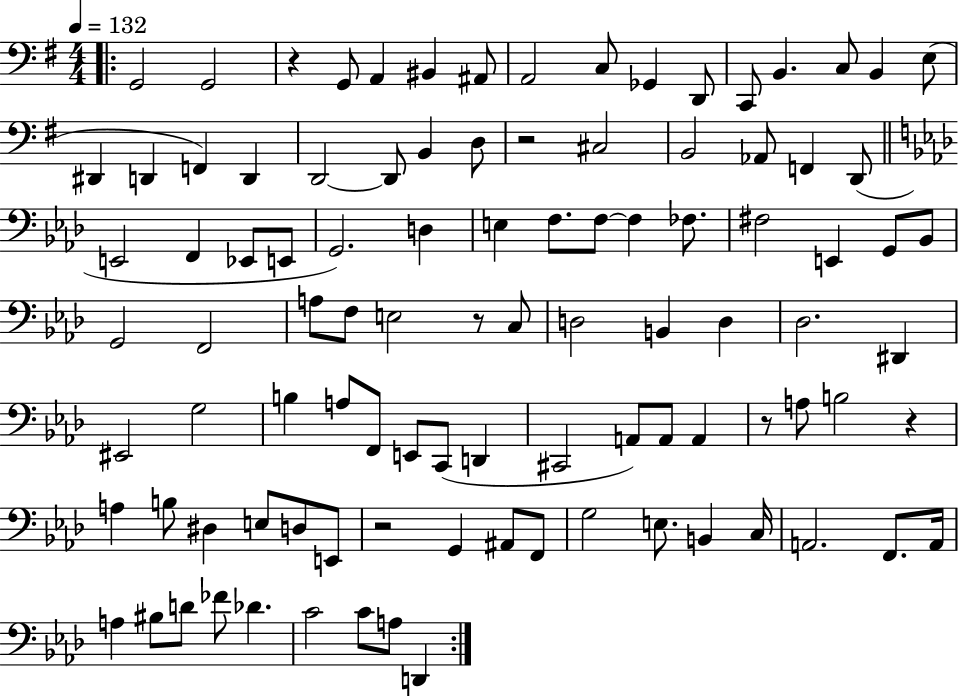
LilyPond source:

{
  \clef bass
  \numericTimeSignature
  \time 4/4
  \key g \major
  \tempo 4 = 132
  \repeat volta 2 { \bar ".|:" g,2 g,2 | r4 g,8 a,4 bis,4 ais,8 | a,2 c8 ges,4 d,8 | c,8 b,4. c8 b,4 e8( | \break dis,4 d,4 f,4) d,4 | d,2~ d,8 b,4 d8 | r2 cis2 | b,2 aes,8 f,4 d,8( | \break \bar "||" \break \key aes \major e,2 f,4 ees,8 e,8 | g,2.) d4 | e4 f8. f8~ f4 fes8. | fis2 e,4 g,8 bes,8 | \break g,2 f,2 | a8 f8 e2 r8 c8 | d2 b,4 d4 | des2. dis,4 | \break eis,2 g2 | b4 a8 f,8 e,8 c,8( d,4 | cis,2 a,8) a,8 a,4 | r8 a8 b2 r4 | \break a4 b8 dis4 e8 d8 e,8 | r2 g,4 ais,8 f,8 | g2 e8. b,4 c16 | a,2. f,8. a,16 | \break a4 bis8 d'8 fes'8 des'4. | c'2 c'8 a8 d,4 | }
}